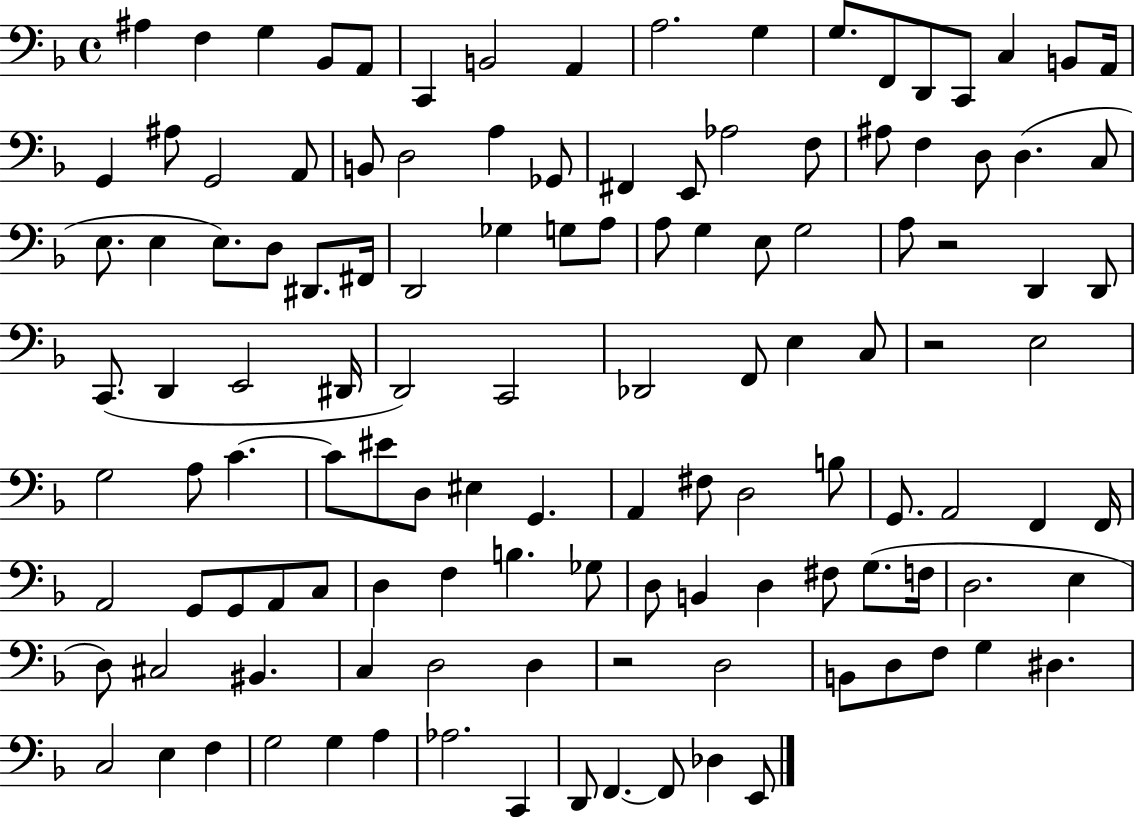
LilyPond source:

{
  \clef bass
  \time 4/4
  \defaultTimeSignature
  \key f \major
  ais4 f4 g4 bes,8 a,8 | c,4 b,2 a,4 | a2. g4 | g8. f,8 d,8 c,8 c4 b,8 a,16 | \break g,4 ais8 g,2 a,8 | b,8 d2 a4 ges,8 | fis,4 e,8 aes2 f8 | ais8 f4 d8 d4.( c8 | \break e8. e4 e8.) d8 dis,8. fis,16 | d,2 ges4 g8 a8 | a8 g4 e8 g2 | a8 r2 d,4 d,8 | \break c,8.( d,4 e,2 dis,16 | d,2) c,2 | des,2 f,8 e4 c8 | r2 e2 | \break g2 a8 c'4.~ | c'8 eis'8 d8 eis4 g,4. | a,4 fis8 d2 b8 | g,8. a,2 f,4 f,16 | \break a,2 g,8 g,8 a,8 c8 | d4 f4 b4. ges8 | d8 b,4 d4 fis8 g8.( f16 | d2. e4 | \break d8) cis2 bis,4. | c4 d2 d4 | r2 d2 | b,8 d8 f8 g4 dis4. | \break c2 e4 f4 | g2 g4 a4 | aes2. c,4 | d,8 f,4.~ f,8 des4 e,8 | \break \bar "|."
}